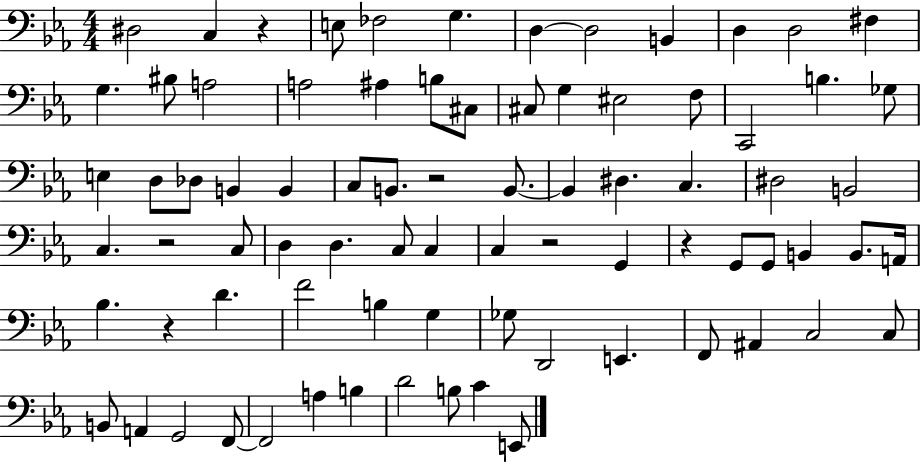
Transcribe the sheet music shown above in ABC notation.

X:1
T:
M:4/4
L:1/8
K:Eb clef=bass
^D,4 C,2 z2 | =E, _F,4 G,3 | D,2- D,4 =B,,2 | D,2 D,4 ^F,2 |
G,3 ^B, =A,4 | =A,4 ^A,2 =B, ^C, | ^C, G,2 ^E,4 F, | C,,4 =B,3 _G, |
=E,2 D, _D, =B,,2 =B,,2 | C, =B,,3/2 z4 =B,,3/2- | =B,,2 ^D,3 C,3 | ^D,4 =B,,4 |
C,3 z4 C, | D,2 D,3 C, C,2 | C,2 z4 G,,2 | z2 G,, G,, =B,,2 =B,,3/2 =A,,/2 |
B,3 z2 D3 | F4 =B,2 G,2 | _G, D,,4 =E,,3 | F,, ^A,,2 C,4 C, |
=B,, =A,,2 G,,4 F,,- | F,,4 =A,2 =B,2 | D4 =B, C2 =E,, |]